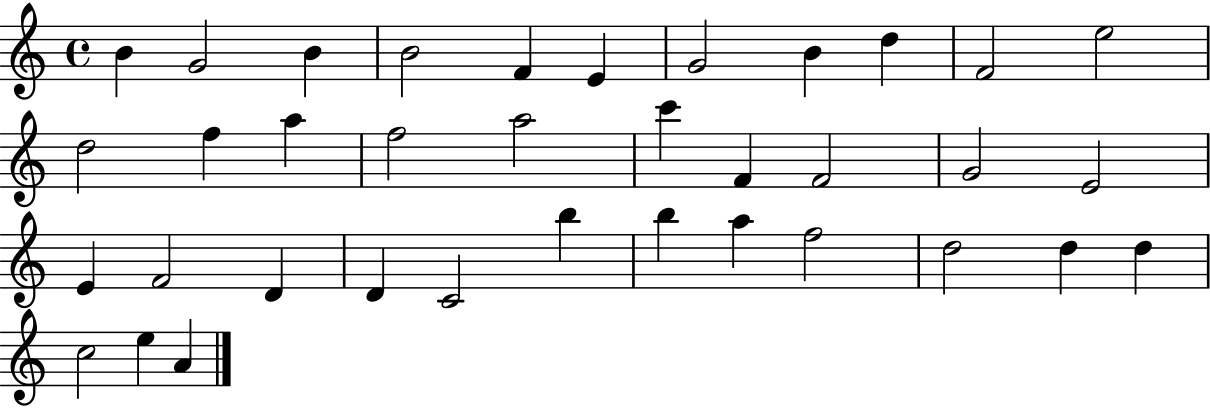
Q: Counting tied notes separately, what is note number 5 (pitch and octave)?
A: F4